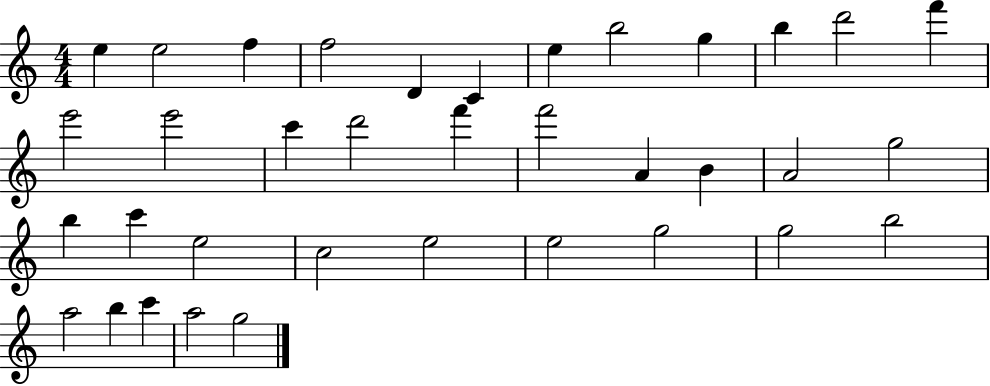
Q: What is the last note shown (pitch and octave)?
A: G5